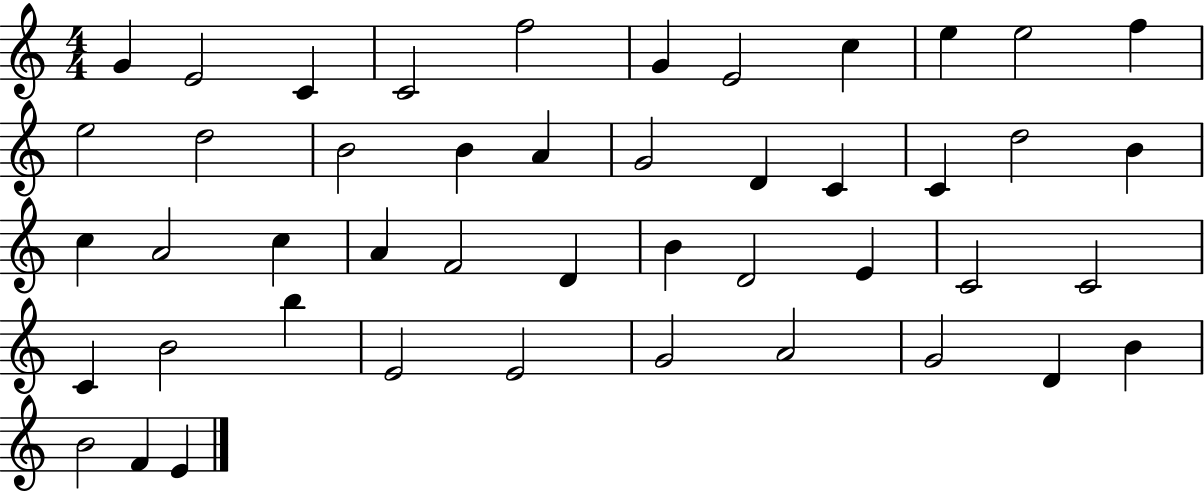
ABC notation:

X:1
T:
M:4/4
L:1/8
K:C
G2 E4 C2 | C4 f4 | G2 E4 c2 | e2 e4 f2 |
e4 d4 | B4 B2 A2 | G4 D2 C2 | C2 d4 B2 |
c2 A4 c2 | A2 F4 D2 | B2 D4 E2 | C4 C4 |
C2 B4 b2 | E4 E4 | G4 A4 | G4 D2 B2 |
B4 F2 E2 |]